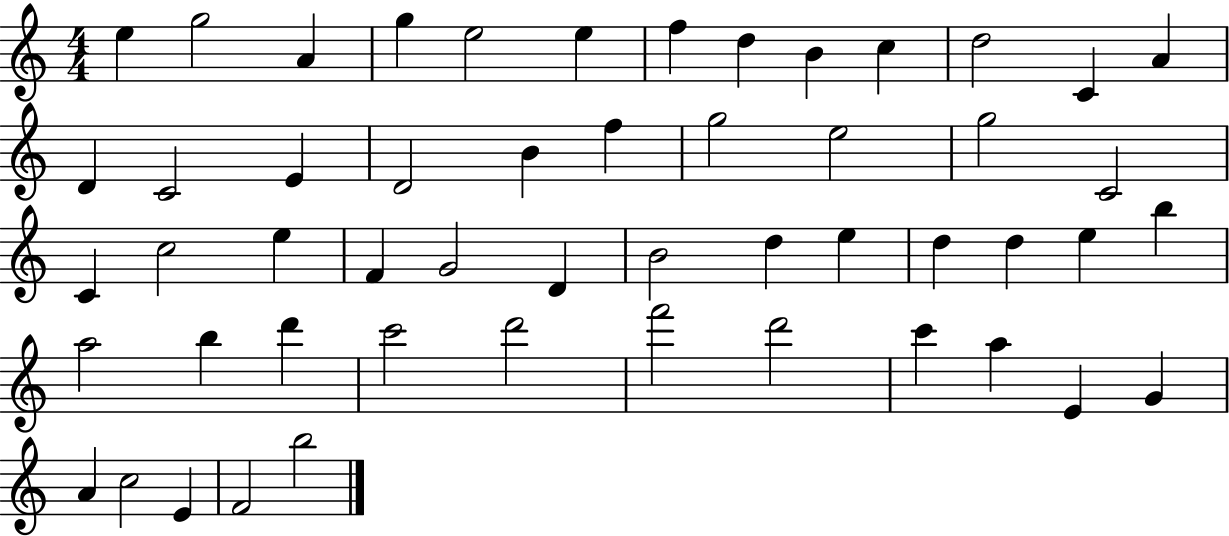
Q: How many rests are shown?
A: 0